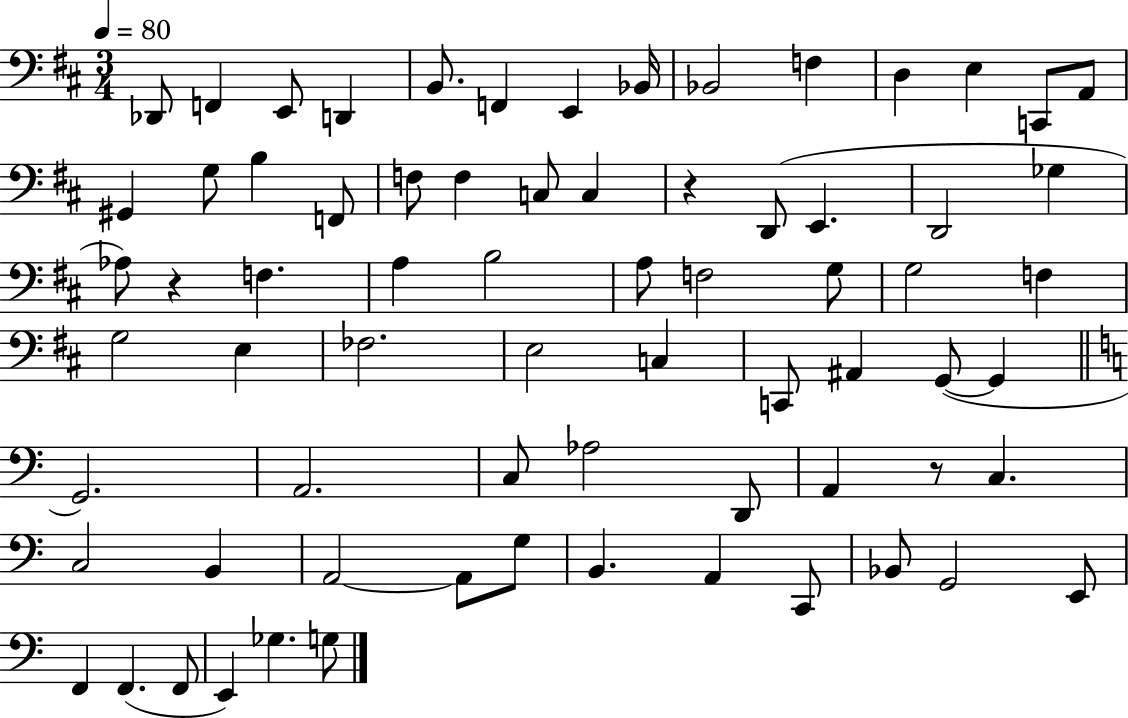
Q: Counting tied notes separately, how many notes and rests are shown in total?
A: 71